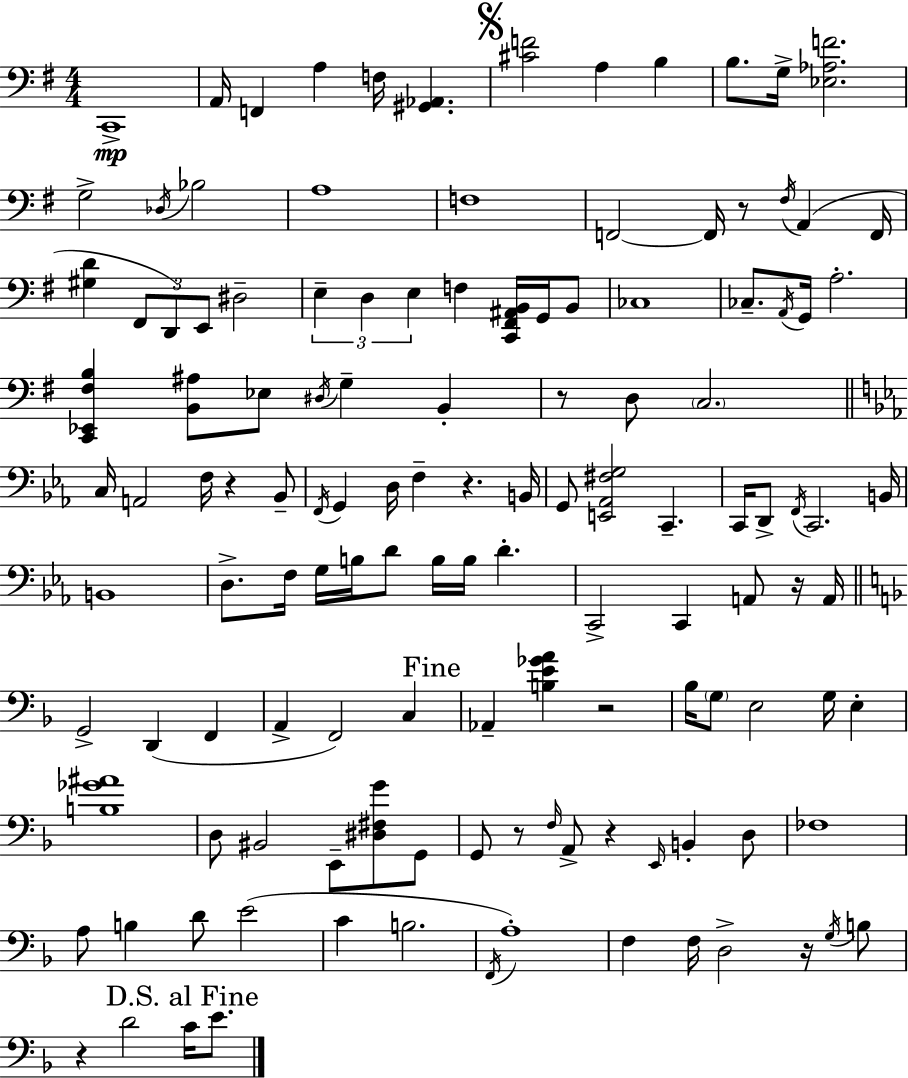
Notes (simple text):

C2/w A2/s F2/q A3/q F3/s [G#2,Ab2]/q. [C#4,F4]/h A3/q B3/q B3/e. G3/s [Eb3,Ab3,F4]/h. G3/h {Db3/s} Bb3/h A3/w F3/w F2/h F2/s R/e {F#3/s} A2/q F2/s [G#3,D4]/q 3(F#2/e D2/e E2/e) D#3/h 3(E3/q D3/q E3/q) F3/q [C2,F#2,A#2,B2]/s G2/s B2/e Cb3/w Cb3/e. {A2/s} G2/s A3/h. [C2,Eb2,F#3,B3]/q [B2,A#3]/e Eb3/e {D#3/s} G3/q B2/q R/e D3/e C3/h. C3/s A2/h F3/s R/q Bb2/e {F2/s} G2/q D3/s F3/q R/q. B2/s G2/e [E2,Ab2,F#3,G3]/h C2/q. C2/s D2/e {F2/s} C2/h. B2/s B2/w D3/e. F3/s G3/s B3/s D4/e B3/s B3/s D4/q. C2/h C2/q A2/e R/s A2/s G2/h D2/q F2/q A2/q F2/h C3/q Ab2/q [B3,E4,Gb4,A4]/q R/h Bb3/s G3/e E3/h G3/s E3/q [B3,Gb4,A#4]/w D3/e B#2/h E2/e [D#3,F#3,G4]/e G2/e G2/e R/e {F3/s} A2/e R/q {E2/s} B2/q D3/e Fb3/w A3/e B3/q D4/e E4/h C4/q B3/h. {F2/s} A3/w F3/q F3/s D3/h R/s {G3/s} B3/e R/q D4/h C4/s E4/e.